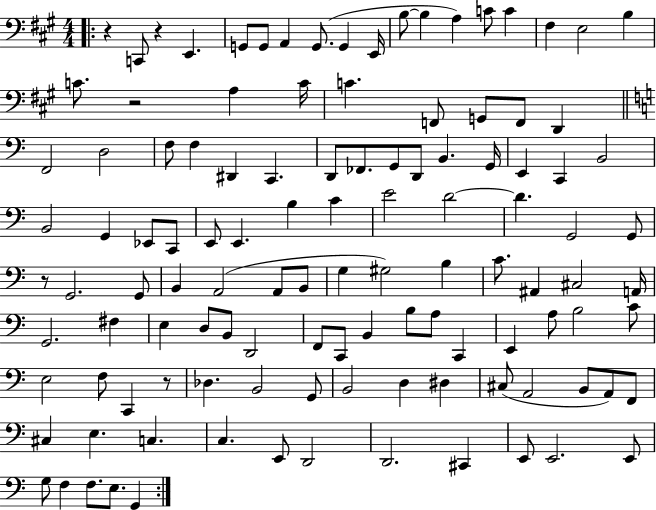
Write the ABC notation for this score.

X:1
T:
M:4/4
L:1/8
K:A clef=bass
|: z2 =C,, z2 E,,3 | =G,, =G,, A,,2 (=G,,3/2 =G,,2 E,,/2 | B,- B,2 A,2) =C =C2 | F,2 E,4 B,2 |
=C3/2 z4 A,2 =C/2 | =C3 =F,, =G,, =F,, D,,2 ||
K:Am clef=bass
F,,4 D,4 | F, F,2 ^D,,2 C,,3 | D,, _F,,3/2 G,, D,, B,,3 G,,/2 | E,,2 C,,2 B,,4 |
B,,4 G,,2 _E,, C,, | E,, E,,3 B,2 C2 | E4 D4- | D3 G,,4 G,, |
z G,,6 G,, | B,,2 (A,,4 A,, B,, | G,2 ^G,4) B,2 | C3/2 ^A,,2 ^C,4 =A,,/2 |
G,,6 ^F,2 | E,2 D, B,, D,,4 | F,, C,, B,,2 B, A, C,,2 | E,,2 A, B,4 C |
E,4 F, C,,2 z | _D,3 B,,4 G,, | B,,4 D,2 ^D,2 | (^C, A,,4 B,, A,,) F,, |
^C,2 E,3 =C,3 | C,3 E,, D,,4 | D,,6 ^C,,2 | E,, E,,6 E,, |
G, F,2 F,3/2 E,3/2 G,,2 :|